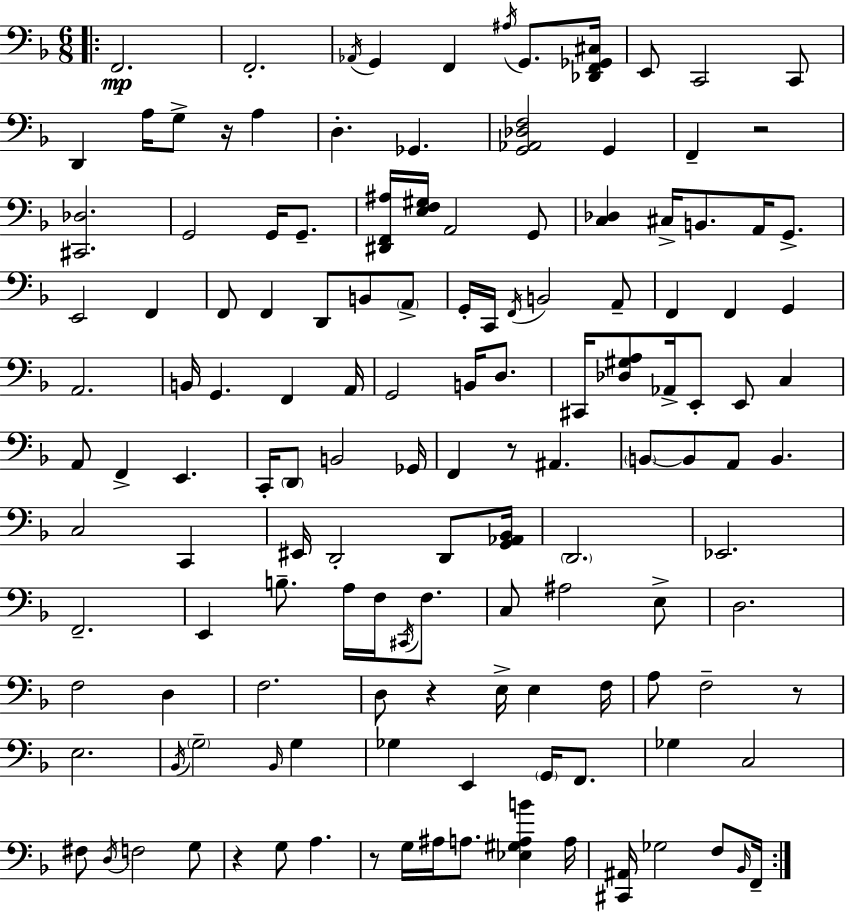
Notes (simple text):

F2/h. F2/h. {Ab2/s} G2/q F2/q {A#3/s} G2/e. [Db2,F2,Gb2,C#3]/s E2/e C2/h C2/e D2/q A3/s G3/e R/s A3/q D3/q. Gb2/q. [G2,Ab2,Db3,F3]/h G2/q F2/q R/h [C#2,Db3]/h. G2/h G2/s G2/e. [D#2,F2,A#3]/s [E3,F3,G#3]/s A2/h G2/e [C3,Db3]/q C#3/s B2/e. A2/s G2/e. E2/h F2/q F2/e F2/q D2/e B2/e A2/e G2/s C2/s {F2/s} B2/h A2/e F2/q F2/q G2/q A2/h. B2/s G2/q. F2/q A2/s G2/h B2/s D3/e. C#2/s [Db3,G#3,A3]/e Ab2/s E2/e E2/e C3/q A2/e F2/q E2/q. C2/s D2/e B2/h Gb2/s F2/q R/e A#2/q. B2/e B2/e A2/e B2/q. C3/h C2/q E#2/s D2/h D2/e [G2,Ab2,Bb2]/s D2/h. Eb2/h. F2/h. E2/q B3/e. A3/s F3/s {C#2/s} F3/e. C3/e A#3/h E3/e D3/h. F3/h D3/q F3/h. D3/e R/q E3/s E3/q F3/s A3/e F3/h R/e E3/h. {Bb2/s} G3/h {Bb2/s} G3/q Gb3/q E2/q G2/s F2/e. Gb3/q C3/h F#3/e {D3/s} F3/h G3/e R/q G3/e A3/q. R/e G3/s A#3/s A3/e. [Eb3,G#3,A3,B4]/q A3/s [C#2,A#2]/s Gb3/h F3/e {Bb2/s} F2/s